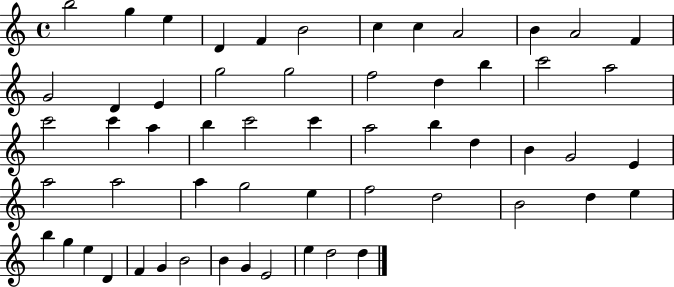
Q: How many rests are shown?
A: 0